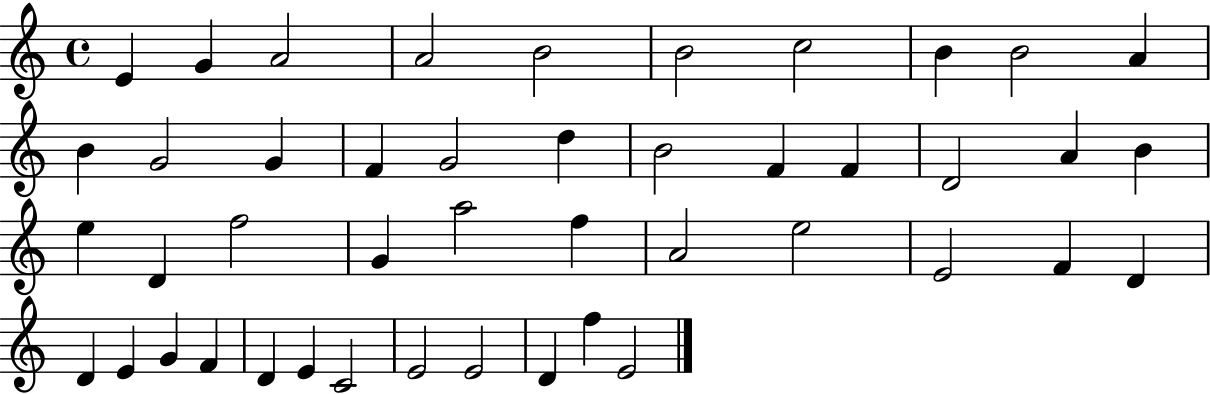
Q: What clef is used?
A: treble